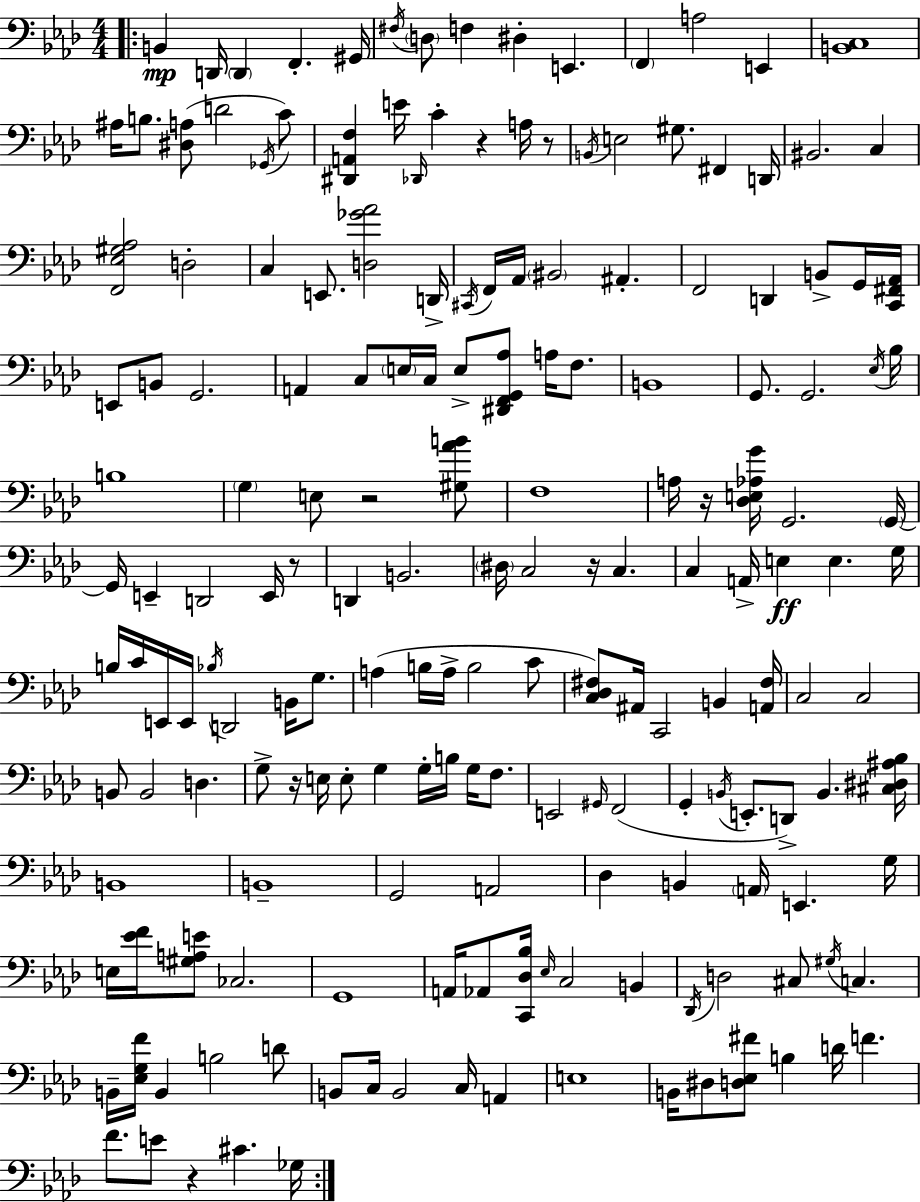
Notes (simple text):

B2/q D2/s D2/q F2/q. G#2/s {F#3/s} D3/e F3/q D#3/q E2/q. F2/q A3/h E2/q [B2,C3]/w A#3/s B3/e. [D#3,A3]/e D4/h {Gb2/s} C4/e [D#2,A2,F3]/q E4/s {Db2/s} C4/q R/q A3/s R/e {B2/s} E3/h G#3/e. F#2/q D2/s B#2/h. C3/q [F2,Eb3,G#3,Ab3]/h D3/h C3/q E2/e. [D3,Gb4,Ab4]/h D2/s {C#2/s} F2/s Ab2/s B#2/h A#2/q. F2/h D2/q B2/e G2/s [C2,F#2,Ab2]/s E2/e B2/e G2/h. A2/q C3/e E3/s C3/s E3/e [D#2,F2,G2,Ab3]/e A3/s F3/e. B2/w G2/e. G2/h. {Eb3/s} Bb3/s B3/w G3/q E3/e R/h [G#3,Ab4,B4]/e F3/w A3/s R/s [Db3,E3,Ab3,G4]/s G2/h. G2/s G2/s E2/q D2/h E2/s R/e D2/q B2/h. D#3/s C3/h R/s C3/q. C3/q A2/s E3/q E3/q. G3/s B3/s C4/s E2/s E2/s {Bb3/s} D2/h B2/s G3/e. A3/q B3/s A3/s B3/h C4/e [C3,Db3,F#3]/e A#2/s C2/h B2/q [A2,F#3]/s C3/h C3/h B2/e B2/h D3/q. G3/e R/s E3/s E3/e G3/q G3/s B3/s G3/s F3/e. E2/h {G#2/s} F2/h G2/q {B2/s} E2/e. D2/e B2/q. [C#3,D#3,A#3,Bb3]/s B2/w B2/w G2/h A2/h Db3/q B2/q A2/s E2/q. G3/s E3/s [Eb4,F4]/s [G#3,A3,E4]/e Cb3/h. G2/w A2/s Ab2/e [C2,Db3,Bb3]/s {Eb3/s} C3/h B2/q {Db2/s} D3/h C#3/e {G#3/s} C3/q. B2/s [Eb3,G3,F4]/s B2/q B3/h D4/e B2/e C3/s B2/h C3/s A2/q E3/w B2/s D#3/e [D3,Eb3,F#4]/e B3/q D4/s F4/q. F4/e. E4/e R/q C#4/q. Gb3/s